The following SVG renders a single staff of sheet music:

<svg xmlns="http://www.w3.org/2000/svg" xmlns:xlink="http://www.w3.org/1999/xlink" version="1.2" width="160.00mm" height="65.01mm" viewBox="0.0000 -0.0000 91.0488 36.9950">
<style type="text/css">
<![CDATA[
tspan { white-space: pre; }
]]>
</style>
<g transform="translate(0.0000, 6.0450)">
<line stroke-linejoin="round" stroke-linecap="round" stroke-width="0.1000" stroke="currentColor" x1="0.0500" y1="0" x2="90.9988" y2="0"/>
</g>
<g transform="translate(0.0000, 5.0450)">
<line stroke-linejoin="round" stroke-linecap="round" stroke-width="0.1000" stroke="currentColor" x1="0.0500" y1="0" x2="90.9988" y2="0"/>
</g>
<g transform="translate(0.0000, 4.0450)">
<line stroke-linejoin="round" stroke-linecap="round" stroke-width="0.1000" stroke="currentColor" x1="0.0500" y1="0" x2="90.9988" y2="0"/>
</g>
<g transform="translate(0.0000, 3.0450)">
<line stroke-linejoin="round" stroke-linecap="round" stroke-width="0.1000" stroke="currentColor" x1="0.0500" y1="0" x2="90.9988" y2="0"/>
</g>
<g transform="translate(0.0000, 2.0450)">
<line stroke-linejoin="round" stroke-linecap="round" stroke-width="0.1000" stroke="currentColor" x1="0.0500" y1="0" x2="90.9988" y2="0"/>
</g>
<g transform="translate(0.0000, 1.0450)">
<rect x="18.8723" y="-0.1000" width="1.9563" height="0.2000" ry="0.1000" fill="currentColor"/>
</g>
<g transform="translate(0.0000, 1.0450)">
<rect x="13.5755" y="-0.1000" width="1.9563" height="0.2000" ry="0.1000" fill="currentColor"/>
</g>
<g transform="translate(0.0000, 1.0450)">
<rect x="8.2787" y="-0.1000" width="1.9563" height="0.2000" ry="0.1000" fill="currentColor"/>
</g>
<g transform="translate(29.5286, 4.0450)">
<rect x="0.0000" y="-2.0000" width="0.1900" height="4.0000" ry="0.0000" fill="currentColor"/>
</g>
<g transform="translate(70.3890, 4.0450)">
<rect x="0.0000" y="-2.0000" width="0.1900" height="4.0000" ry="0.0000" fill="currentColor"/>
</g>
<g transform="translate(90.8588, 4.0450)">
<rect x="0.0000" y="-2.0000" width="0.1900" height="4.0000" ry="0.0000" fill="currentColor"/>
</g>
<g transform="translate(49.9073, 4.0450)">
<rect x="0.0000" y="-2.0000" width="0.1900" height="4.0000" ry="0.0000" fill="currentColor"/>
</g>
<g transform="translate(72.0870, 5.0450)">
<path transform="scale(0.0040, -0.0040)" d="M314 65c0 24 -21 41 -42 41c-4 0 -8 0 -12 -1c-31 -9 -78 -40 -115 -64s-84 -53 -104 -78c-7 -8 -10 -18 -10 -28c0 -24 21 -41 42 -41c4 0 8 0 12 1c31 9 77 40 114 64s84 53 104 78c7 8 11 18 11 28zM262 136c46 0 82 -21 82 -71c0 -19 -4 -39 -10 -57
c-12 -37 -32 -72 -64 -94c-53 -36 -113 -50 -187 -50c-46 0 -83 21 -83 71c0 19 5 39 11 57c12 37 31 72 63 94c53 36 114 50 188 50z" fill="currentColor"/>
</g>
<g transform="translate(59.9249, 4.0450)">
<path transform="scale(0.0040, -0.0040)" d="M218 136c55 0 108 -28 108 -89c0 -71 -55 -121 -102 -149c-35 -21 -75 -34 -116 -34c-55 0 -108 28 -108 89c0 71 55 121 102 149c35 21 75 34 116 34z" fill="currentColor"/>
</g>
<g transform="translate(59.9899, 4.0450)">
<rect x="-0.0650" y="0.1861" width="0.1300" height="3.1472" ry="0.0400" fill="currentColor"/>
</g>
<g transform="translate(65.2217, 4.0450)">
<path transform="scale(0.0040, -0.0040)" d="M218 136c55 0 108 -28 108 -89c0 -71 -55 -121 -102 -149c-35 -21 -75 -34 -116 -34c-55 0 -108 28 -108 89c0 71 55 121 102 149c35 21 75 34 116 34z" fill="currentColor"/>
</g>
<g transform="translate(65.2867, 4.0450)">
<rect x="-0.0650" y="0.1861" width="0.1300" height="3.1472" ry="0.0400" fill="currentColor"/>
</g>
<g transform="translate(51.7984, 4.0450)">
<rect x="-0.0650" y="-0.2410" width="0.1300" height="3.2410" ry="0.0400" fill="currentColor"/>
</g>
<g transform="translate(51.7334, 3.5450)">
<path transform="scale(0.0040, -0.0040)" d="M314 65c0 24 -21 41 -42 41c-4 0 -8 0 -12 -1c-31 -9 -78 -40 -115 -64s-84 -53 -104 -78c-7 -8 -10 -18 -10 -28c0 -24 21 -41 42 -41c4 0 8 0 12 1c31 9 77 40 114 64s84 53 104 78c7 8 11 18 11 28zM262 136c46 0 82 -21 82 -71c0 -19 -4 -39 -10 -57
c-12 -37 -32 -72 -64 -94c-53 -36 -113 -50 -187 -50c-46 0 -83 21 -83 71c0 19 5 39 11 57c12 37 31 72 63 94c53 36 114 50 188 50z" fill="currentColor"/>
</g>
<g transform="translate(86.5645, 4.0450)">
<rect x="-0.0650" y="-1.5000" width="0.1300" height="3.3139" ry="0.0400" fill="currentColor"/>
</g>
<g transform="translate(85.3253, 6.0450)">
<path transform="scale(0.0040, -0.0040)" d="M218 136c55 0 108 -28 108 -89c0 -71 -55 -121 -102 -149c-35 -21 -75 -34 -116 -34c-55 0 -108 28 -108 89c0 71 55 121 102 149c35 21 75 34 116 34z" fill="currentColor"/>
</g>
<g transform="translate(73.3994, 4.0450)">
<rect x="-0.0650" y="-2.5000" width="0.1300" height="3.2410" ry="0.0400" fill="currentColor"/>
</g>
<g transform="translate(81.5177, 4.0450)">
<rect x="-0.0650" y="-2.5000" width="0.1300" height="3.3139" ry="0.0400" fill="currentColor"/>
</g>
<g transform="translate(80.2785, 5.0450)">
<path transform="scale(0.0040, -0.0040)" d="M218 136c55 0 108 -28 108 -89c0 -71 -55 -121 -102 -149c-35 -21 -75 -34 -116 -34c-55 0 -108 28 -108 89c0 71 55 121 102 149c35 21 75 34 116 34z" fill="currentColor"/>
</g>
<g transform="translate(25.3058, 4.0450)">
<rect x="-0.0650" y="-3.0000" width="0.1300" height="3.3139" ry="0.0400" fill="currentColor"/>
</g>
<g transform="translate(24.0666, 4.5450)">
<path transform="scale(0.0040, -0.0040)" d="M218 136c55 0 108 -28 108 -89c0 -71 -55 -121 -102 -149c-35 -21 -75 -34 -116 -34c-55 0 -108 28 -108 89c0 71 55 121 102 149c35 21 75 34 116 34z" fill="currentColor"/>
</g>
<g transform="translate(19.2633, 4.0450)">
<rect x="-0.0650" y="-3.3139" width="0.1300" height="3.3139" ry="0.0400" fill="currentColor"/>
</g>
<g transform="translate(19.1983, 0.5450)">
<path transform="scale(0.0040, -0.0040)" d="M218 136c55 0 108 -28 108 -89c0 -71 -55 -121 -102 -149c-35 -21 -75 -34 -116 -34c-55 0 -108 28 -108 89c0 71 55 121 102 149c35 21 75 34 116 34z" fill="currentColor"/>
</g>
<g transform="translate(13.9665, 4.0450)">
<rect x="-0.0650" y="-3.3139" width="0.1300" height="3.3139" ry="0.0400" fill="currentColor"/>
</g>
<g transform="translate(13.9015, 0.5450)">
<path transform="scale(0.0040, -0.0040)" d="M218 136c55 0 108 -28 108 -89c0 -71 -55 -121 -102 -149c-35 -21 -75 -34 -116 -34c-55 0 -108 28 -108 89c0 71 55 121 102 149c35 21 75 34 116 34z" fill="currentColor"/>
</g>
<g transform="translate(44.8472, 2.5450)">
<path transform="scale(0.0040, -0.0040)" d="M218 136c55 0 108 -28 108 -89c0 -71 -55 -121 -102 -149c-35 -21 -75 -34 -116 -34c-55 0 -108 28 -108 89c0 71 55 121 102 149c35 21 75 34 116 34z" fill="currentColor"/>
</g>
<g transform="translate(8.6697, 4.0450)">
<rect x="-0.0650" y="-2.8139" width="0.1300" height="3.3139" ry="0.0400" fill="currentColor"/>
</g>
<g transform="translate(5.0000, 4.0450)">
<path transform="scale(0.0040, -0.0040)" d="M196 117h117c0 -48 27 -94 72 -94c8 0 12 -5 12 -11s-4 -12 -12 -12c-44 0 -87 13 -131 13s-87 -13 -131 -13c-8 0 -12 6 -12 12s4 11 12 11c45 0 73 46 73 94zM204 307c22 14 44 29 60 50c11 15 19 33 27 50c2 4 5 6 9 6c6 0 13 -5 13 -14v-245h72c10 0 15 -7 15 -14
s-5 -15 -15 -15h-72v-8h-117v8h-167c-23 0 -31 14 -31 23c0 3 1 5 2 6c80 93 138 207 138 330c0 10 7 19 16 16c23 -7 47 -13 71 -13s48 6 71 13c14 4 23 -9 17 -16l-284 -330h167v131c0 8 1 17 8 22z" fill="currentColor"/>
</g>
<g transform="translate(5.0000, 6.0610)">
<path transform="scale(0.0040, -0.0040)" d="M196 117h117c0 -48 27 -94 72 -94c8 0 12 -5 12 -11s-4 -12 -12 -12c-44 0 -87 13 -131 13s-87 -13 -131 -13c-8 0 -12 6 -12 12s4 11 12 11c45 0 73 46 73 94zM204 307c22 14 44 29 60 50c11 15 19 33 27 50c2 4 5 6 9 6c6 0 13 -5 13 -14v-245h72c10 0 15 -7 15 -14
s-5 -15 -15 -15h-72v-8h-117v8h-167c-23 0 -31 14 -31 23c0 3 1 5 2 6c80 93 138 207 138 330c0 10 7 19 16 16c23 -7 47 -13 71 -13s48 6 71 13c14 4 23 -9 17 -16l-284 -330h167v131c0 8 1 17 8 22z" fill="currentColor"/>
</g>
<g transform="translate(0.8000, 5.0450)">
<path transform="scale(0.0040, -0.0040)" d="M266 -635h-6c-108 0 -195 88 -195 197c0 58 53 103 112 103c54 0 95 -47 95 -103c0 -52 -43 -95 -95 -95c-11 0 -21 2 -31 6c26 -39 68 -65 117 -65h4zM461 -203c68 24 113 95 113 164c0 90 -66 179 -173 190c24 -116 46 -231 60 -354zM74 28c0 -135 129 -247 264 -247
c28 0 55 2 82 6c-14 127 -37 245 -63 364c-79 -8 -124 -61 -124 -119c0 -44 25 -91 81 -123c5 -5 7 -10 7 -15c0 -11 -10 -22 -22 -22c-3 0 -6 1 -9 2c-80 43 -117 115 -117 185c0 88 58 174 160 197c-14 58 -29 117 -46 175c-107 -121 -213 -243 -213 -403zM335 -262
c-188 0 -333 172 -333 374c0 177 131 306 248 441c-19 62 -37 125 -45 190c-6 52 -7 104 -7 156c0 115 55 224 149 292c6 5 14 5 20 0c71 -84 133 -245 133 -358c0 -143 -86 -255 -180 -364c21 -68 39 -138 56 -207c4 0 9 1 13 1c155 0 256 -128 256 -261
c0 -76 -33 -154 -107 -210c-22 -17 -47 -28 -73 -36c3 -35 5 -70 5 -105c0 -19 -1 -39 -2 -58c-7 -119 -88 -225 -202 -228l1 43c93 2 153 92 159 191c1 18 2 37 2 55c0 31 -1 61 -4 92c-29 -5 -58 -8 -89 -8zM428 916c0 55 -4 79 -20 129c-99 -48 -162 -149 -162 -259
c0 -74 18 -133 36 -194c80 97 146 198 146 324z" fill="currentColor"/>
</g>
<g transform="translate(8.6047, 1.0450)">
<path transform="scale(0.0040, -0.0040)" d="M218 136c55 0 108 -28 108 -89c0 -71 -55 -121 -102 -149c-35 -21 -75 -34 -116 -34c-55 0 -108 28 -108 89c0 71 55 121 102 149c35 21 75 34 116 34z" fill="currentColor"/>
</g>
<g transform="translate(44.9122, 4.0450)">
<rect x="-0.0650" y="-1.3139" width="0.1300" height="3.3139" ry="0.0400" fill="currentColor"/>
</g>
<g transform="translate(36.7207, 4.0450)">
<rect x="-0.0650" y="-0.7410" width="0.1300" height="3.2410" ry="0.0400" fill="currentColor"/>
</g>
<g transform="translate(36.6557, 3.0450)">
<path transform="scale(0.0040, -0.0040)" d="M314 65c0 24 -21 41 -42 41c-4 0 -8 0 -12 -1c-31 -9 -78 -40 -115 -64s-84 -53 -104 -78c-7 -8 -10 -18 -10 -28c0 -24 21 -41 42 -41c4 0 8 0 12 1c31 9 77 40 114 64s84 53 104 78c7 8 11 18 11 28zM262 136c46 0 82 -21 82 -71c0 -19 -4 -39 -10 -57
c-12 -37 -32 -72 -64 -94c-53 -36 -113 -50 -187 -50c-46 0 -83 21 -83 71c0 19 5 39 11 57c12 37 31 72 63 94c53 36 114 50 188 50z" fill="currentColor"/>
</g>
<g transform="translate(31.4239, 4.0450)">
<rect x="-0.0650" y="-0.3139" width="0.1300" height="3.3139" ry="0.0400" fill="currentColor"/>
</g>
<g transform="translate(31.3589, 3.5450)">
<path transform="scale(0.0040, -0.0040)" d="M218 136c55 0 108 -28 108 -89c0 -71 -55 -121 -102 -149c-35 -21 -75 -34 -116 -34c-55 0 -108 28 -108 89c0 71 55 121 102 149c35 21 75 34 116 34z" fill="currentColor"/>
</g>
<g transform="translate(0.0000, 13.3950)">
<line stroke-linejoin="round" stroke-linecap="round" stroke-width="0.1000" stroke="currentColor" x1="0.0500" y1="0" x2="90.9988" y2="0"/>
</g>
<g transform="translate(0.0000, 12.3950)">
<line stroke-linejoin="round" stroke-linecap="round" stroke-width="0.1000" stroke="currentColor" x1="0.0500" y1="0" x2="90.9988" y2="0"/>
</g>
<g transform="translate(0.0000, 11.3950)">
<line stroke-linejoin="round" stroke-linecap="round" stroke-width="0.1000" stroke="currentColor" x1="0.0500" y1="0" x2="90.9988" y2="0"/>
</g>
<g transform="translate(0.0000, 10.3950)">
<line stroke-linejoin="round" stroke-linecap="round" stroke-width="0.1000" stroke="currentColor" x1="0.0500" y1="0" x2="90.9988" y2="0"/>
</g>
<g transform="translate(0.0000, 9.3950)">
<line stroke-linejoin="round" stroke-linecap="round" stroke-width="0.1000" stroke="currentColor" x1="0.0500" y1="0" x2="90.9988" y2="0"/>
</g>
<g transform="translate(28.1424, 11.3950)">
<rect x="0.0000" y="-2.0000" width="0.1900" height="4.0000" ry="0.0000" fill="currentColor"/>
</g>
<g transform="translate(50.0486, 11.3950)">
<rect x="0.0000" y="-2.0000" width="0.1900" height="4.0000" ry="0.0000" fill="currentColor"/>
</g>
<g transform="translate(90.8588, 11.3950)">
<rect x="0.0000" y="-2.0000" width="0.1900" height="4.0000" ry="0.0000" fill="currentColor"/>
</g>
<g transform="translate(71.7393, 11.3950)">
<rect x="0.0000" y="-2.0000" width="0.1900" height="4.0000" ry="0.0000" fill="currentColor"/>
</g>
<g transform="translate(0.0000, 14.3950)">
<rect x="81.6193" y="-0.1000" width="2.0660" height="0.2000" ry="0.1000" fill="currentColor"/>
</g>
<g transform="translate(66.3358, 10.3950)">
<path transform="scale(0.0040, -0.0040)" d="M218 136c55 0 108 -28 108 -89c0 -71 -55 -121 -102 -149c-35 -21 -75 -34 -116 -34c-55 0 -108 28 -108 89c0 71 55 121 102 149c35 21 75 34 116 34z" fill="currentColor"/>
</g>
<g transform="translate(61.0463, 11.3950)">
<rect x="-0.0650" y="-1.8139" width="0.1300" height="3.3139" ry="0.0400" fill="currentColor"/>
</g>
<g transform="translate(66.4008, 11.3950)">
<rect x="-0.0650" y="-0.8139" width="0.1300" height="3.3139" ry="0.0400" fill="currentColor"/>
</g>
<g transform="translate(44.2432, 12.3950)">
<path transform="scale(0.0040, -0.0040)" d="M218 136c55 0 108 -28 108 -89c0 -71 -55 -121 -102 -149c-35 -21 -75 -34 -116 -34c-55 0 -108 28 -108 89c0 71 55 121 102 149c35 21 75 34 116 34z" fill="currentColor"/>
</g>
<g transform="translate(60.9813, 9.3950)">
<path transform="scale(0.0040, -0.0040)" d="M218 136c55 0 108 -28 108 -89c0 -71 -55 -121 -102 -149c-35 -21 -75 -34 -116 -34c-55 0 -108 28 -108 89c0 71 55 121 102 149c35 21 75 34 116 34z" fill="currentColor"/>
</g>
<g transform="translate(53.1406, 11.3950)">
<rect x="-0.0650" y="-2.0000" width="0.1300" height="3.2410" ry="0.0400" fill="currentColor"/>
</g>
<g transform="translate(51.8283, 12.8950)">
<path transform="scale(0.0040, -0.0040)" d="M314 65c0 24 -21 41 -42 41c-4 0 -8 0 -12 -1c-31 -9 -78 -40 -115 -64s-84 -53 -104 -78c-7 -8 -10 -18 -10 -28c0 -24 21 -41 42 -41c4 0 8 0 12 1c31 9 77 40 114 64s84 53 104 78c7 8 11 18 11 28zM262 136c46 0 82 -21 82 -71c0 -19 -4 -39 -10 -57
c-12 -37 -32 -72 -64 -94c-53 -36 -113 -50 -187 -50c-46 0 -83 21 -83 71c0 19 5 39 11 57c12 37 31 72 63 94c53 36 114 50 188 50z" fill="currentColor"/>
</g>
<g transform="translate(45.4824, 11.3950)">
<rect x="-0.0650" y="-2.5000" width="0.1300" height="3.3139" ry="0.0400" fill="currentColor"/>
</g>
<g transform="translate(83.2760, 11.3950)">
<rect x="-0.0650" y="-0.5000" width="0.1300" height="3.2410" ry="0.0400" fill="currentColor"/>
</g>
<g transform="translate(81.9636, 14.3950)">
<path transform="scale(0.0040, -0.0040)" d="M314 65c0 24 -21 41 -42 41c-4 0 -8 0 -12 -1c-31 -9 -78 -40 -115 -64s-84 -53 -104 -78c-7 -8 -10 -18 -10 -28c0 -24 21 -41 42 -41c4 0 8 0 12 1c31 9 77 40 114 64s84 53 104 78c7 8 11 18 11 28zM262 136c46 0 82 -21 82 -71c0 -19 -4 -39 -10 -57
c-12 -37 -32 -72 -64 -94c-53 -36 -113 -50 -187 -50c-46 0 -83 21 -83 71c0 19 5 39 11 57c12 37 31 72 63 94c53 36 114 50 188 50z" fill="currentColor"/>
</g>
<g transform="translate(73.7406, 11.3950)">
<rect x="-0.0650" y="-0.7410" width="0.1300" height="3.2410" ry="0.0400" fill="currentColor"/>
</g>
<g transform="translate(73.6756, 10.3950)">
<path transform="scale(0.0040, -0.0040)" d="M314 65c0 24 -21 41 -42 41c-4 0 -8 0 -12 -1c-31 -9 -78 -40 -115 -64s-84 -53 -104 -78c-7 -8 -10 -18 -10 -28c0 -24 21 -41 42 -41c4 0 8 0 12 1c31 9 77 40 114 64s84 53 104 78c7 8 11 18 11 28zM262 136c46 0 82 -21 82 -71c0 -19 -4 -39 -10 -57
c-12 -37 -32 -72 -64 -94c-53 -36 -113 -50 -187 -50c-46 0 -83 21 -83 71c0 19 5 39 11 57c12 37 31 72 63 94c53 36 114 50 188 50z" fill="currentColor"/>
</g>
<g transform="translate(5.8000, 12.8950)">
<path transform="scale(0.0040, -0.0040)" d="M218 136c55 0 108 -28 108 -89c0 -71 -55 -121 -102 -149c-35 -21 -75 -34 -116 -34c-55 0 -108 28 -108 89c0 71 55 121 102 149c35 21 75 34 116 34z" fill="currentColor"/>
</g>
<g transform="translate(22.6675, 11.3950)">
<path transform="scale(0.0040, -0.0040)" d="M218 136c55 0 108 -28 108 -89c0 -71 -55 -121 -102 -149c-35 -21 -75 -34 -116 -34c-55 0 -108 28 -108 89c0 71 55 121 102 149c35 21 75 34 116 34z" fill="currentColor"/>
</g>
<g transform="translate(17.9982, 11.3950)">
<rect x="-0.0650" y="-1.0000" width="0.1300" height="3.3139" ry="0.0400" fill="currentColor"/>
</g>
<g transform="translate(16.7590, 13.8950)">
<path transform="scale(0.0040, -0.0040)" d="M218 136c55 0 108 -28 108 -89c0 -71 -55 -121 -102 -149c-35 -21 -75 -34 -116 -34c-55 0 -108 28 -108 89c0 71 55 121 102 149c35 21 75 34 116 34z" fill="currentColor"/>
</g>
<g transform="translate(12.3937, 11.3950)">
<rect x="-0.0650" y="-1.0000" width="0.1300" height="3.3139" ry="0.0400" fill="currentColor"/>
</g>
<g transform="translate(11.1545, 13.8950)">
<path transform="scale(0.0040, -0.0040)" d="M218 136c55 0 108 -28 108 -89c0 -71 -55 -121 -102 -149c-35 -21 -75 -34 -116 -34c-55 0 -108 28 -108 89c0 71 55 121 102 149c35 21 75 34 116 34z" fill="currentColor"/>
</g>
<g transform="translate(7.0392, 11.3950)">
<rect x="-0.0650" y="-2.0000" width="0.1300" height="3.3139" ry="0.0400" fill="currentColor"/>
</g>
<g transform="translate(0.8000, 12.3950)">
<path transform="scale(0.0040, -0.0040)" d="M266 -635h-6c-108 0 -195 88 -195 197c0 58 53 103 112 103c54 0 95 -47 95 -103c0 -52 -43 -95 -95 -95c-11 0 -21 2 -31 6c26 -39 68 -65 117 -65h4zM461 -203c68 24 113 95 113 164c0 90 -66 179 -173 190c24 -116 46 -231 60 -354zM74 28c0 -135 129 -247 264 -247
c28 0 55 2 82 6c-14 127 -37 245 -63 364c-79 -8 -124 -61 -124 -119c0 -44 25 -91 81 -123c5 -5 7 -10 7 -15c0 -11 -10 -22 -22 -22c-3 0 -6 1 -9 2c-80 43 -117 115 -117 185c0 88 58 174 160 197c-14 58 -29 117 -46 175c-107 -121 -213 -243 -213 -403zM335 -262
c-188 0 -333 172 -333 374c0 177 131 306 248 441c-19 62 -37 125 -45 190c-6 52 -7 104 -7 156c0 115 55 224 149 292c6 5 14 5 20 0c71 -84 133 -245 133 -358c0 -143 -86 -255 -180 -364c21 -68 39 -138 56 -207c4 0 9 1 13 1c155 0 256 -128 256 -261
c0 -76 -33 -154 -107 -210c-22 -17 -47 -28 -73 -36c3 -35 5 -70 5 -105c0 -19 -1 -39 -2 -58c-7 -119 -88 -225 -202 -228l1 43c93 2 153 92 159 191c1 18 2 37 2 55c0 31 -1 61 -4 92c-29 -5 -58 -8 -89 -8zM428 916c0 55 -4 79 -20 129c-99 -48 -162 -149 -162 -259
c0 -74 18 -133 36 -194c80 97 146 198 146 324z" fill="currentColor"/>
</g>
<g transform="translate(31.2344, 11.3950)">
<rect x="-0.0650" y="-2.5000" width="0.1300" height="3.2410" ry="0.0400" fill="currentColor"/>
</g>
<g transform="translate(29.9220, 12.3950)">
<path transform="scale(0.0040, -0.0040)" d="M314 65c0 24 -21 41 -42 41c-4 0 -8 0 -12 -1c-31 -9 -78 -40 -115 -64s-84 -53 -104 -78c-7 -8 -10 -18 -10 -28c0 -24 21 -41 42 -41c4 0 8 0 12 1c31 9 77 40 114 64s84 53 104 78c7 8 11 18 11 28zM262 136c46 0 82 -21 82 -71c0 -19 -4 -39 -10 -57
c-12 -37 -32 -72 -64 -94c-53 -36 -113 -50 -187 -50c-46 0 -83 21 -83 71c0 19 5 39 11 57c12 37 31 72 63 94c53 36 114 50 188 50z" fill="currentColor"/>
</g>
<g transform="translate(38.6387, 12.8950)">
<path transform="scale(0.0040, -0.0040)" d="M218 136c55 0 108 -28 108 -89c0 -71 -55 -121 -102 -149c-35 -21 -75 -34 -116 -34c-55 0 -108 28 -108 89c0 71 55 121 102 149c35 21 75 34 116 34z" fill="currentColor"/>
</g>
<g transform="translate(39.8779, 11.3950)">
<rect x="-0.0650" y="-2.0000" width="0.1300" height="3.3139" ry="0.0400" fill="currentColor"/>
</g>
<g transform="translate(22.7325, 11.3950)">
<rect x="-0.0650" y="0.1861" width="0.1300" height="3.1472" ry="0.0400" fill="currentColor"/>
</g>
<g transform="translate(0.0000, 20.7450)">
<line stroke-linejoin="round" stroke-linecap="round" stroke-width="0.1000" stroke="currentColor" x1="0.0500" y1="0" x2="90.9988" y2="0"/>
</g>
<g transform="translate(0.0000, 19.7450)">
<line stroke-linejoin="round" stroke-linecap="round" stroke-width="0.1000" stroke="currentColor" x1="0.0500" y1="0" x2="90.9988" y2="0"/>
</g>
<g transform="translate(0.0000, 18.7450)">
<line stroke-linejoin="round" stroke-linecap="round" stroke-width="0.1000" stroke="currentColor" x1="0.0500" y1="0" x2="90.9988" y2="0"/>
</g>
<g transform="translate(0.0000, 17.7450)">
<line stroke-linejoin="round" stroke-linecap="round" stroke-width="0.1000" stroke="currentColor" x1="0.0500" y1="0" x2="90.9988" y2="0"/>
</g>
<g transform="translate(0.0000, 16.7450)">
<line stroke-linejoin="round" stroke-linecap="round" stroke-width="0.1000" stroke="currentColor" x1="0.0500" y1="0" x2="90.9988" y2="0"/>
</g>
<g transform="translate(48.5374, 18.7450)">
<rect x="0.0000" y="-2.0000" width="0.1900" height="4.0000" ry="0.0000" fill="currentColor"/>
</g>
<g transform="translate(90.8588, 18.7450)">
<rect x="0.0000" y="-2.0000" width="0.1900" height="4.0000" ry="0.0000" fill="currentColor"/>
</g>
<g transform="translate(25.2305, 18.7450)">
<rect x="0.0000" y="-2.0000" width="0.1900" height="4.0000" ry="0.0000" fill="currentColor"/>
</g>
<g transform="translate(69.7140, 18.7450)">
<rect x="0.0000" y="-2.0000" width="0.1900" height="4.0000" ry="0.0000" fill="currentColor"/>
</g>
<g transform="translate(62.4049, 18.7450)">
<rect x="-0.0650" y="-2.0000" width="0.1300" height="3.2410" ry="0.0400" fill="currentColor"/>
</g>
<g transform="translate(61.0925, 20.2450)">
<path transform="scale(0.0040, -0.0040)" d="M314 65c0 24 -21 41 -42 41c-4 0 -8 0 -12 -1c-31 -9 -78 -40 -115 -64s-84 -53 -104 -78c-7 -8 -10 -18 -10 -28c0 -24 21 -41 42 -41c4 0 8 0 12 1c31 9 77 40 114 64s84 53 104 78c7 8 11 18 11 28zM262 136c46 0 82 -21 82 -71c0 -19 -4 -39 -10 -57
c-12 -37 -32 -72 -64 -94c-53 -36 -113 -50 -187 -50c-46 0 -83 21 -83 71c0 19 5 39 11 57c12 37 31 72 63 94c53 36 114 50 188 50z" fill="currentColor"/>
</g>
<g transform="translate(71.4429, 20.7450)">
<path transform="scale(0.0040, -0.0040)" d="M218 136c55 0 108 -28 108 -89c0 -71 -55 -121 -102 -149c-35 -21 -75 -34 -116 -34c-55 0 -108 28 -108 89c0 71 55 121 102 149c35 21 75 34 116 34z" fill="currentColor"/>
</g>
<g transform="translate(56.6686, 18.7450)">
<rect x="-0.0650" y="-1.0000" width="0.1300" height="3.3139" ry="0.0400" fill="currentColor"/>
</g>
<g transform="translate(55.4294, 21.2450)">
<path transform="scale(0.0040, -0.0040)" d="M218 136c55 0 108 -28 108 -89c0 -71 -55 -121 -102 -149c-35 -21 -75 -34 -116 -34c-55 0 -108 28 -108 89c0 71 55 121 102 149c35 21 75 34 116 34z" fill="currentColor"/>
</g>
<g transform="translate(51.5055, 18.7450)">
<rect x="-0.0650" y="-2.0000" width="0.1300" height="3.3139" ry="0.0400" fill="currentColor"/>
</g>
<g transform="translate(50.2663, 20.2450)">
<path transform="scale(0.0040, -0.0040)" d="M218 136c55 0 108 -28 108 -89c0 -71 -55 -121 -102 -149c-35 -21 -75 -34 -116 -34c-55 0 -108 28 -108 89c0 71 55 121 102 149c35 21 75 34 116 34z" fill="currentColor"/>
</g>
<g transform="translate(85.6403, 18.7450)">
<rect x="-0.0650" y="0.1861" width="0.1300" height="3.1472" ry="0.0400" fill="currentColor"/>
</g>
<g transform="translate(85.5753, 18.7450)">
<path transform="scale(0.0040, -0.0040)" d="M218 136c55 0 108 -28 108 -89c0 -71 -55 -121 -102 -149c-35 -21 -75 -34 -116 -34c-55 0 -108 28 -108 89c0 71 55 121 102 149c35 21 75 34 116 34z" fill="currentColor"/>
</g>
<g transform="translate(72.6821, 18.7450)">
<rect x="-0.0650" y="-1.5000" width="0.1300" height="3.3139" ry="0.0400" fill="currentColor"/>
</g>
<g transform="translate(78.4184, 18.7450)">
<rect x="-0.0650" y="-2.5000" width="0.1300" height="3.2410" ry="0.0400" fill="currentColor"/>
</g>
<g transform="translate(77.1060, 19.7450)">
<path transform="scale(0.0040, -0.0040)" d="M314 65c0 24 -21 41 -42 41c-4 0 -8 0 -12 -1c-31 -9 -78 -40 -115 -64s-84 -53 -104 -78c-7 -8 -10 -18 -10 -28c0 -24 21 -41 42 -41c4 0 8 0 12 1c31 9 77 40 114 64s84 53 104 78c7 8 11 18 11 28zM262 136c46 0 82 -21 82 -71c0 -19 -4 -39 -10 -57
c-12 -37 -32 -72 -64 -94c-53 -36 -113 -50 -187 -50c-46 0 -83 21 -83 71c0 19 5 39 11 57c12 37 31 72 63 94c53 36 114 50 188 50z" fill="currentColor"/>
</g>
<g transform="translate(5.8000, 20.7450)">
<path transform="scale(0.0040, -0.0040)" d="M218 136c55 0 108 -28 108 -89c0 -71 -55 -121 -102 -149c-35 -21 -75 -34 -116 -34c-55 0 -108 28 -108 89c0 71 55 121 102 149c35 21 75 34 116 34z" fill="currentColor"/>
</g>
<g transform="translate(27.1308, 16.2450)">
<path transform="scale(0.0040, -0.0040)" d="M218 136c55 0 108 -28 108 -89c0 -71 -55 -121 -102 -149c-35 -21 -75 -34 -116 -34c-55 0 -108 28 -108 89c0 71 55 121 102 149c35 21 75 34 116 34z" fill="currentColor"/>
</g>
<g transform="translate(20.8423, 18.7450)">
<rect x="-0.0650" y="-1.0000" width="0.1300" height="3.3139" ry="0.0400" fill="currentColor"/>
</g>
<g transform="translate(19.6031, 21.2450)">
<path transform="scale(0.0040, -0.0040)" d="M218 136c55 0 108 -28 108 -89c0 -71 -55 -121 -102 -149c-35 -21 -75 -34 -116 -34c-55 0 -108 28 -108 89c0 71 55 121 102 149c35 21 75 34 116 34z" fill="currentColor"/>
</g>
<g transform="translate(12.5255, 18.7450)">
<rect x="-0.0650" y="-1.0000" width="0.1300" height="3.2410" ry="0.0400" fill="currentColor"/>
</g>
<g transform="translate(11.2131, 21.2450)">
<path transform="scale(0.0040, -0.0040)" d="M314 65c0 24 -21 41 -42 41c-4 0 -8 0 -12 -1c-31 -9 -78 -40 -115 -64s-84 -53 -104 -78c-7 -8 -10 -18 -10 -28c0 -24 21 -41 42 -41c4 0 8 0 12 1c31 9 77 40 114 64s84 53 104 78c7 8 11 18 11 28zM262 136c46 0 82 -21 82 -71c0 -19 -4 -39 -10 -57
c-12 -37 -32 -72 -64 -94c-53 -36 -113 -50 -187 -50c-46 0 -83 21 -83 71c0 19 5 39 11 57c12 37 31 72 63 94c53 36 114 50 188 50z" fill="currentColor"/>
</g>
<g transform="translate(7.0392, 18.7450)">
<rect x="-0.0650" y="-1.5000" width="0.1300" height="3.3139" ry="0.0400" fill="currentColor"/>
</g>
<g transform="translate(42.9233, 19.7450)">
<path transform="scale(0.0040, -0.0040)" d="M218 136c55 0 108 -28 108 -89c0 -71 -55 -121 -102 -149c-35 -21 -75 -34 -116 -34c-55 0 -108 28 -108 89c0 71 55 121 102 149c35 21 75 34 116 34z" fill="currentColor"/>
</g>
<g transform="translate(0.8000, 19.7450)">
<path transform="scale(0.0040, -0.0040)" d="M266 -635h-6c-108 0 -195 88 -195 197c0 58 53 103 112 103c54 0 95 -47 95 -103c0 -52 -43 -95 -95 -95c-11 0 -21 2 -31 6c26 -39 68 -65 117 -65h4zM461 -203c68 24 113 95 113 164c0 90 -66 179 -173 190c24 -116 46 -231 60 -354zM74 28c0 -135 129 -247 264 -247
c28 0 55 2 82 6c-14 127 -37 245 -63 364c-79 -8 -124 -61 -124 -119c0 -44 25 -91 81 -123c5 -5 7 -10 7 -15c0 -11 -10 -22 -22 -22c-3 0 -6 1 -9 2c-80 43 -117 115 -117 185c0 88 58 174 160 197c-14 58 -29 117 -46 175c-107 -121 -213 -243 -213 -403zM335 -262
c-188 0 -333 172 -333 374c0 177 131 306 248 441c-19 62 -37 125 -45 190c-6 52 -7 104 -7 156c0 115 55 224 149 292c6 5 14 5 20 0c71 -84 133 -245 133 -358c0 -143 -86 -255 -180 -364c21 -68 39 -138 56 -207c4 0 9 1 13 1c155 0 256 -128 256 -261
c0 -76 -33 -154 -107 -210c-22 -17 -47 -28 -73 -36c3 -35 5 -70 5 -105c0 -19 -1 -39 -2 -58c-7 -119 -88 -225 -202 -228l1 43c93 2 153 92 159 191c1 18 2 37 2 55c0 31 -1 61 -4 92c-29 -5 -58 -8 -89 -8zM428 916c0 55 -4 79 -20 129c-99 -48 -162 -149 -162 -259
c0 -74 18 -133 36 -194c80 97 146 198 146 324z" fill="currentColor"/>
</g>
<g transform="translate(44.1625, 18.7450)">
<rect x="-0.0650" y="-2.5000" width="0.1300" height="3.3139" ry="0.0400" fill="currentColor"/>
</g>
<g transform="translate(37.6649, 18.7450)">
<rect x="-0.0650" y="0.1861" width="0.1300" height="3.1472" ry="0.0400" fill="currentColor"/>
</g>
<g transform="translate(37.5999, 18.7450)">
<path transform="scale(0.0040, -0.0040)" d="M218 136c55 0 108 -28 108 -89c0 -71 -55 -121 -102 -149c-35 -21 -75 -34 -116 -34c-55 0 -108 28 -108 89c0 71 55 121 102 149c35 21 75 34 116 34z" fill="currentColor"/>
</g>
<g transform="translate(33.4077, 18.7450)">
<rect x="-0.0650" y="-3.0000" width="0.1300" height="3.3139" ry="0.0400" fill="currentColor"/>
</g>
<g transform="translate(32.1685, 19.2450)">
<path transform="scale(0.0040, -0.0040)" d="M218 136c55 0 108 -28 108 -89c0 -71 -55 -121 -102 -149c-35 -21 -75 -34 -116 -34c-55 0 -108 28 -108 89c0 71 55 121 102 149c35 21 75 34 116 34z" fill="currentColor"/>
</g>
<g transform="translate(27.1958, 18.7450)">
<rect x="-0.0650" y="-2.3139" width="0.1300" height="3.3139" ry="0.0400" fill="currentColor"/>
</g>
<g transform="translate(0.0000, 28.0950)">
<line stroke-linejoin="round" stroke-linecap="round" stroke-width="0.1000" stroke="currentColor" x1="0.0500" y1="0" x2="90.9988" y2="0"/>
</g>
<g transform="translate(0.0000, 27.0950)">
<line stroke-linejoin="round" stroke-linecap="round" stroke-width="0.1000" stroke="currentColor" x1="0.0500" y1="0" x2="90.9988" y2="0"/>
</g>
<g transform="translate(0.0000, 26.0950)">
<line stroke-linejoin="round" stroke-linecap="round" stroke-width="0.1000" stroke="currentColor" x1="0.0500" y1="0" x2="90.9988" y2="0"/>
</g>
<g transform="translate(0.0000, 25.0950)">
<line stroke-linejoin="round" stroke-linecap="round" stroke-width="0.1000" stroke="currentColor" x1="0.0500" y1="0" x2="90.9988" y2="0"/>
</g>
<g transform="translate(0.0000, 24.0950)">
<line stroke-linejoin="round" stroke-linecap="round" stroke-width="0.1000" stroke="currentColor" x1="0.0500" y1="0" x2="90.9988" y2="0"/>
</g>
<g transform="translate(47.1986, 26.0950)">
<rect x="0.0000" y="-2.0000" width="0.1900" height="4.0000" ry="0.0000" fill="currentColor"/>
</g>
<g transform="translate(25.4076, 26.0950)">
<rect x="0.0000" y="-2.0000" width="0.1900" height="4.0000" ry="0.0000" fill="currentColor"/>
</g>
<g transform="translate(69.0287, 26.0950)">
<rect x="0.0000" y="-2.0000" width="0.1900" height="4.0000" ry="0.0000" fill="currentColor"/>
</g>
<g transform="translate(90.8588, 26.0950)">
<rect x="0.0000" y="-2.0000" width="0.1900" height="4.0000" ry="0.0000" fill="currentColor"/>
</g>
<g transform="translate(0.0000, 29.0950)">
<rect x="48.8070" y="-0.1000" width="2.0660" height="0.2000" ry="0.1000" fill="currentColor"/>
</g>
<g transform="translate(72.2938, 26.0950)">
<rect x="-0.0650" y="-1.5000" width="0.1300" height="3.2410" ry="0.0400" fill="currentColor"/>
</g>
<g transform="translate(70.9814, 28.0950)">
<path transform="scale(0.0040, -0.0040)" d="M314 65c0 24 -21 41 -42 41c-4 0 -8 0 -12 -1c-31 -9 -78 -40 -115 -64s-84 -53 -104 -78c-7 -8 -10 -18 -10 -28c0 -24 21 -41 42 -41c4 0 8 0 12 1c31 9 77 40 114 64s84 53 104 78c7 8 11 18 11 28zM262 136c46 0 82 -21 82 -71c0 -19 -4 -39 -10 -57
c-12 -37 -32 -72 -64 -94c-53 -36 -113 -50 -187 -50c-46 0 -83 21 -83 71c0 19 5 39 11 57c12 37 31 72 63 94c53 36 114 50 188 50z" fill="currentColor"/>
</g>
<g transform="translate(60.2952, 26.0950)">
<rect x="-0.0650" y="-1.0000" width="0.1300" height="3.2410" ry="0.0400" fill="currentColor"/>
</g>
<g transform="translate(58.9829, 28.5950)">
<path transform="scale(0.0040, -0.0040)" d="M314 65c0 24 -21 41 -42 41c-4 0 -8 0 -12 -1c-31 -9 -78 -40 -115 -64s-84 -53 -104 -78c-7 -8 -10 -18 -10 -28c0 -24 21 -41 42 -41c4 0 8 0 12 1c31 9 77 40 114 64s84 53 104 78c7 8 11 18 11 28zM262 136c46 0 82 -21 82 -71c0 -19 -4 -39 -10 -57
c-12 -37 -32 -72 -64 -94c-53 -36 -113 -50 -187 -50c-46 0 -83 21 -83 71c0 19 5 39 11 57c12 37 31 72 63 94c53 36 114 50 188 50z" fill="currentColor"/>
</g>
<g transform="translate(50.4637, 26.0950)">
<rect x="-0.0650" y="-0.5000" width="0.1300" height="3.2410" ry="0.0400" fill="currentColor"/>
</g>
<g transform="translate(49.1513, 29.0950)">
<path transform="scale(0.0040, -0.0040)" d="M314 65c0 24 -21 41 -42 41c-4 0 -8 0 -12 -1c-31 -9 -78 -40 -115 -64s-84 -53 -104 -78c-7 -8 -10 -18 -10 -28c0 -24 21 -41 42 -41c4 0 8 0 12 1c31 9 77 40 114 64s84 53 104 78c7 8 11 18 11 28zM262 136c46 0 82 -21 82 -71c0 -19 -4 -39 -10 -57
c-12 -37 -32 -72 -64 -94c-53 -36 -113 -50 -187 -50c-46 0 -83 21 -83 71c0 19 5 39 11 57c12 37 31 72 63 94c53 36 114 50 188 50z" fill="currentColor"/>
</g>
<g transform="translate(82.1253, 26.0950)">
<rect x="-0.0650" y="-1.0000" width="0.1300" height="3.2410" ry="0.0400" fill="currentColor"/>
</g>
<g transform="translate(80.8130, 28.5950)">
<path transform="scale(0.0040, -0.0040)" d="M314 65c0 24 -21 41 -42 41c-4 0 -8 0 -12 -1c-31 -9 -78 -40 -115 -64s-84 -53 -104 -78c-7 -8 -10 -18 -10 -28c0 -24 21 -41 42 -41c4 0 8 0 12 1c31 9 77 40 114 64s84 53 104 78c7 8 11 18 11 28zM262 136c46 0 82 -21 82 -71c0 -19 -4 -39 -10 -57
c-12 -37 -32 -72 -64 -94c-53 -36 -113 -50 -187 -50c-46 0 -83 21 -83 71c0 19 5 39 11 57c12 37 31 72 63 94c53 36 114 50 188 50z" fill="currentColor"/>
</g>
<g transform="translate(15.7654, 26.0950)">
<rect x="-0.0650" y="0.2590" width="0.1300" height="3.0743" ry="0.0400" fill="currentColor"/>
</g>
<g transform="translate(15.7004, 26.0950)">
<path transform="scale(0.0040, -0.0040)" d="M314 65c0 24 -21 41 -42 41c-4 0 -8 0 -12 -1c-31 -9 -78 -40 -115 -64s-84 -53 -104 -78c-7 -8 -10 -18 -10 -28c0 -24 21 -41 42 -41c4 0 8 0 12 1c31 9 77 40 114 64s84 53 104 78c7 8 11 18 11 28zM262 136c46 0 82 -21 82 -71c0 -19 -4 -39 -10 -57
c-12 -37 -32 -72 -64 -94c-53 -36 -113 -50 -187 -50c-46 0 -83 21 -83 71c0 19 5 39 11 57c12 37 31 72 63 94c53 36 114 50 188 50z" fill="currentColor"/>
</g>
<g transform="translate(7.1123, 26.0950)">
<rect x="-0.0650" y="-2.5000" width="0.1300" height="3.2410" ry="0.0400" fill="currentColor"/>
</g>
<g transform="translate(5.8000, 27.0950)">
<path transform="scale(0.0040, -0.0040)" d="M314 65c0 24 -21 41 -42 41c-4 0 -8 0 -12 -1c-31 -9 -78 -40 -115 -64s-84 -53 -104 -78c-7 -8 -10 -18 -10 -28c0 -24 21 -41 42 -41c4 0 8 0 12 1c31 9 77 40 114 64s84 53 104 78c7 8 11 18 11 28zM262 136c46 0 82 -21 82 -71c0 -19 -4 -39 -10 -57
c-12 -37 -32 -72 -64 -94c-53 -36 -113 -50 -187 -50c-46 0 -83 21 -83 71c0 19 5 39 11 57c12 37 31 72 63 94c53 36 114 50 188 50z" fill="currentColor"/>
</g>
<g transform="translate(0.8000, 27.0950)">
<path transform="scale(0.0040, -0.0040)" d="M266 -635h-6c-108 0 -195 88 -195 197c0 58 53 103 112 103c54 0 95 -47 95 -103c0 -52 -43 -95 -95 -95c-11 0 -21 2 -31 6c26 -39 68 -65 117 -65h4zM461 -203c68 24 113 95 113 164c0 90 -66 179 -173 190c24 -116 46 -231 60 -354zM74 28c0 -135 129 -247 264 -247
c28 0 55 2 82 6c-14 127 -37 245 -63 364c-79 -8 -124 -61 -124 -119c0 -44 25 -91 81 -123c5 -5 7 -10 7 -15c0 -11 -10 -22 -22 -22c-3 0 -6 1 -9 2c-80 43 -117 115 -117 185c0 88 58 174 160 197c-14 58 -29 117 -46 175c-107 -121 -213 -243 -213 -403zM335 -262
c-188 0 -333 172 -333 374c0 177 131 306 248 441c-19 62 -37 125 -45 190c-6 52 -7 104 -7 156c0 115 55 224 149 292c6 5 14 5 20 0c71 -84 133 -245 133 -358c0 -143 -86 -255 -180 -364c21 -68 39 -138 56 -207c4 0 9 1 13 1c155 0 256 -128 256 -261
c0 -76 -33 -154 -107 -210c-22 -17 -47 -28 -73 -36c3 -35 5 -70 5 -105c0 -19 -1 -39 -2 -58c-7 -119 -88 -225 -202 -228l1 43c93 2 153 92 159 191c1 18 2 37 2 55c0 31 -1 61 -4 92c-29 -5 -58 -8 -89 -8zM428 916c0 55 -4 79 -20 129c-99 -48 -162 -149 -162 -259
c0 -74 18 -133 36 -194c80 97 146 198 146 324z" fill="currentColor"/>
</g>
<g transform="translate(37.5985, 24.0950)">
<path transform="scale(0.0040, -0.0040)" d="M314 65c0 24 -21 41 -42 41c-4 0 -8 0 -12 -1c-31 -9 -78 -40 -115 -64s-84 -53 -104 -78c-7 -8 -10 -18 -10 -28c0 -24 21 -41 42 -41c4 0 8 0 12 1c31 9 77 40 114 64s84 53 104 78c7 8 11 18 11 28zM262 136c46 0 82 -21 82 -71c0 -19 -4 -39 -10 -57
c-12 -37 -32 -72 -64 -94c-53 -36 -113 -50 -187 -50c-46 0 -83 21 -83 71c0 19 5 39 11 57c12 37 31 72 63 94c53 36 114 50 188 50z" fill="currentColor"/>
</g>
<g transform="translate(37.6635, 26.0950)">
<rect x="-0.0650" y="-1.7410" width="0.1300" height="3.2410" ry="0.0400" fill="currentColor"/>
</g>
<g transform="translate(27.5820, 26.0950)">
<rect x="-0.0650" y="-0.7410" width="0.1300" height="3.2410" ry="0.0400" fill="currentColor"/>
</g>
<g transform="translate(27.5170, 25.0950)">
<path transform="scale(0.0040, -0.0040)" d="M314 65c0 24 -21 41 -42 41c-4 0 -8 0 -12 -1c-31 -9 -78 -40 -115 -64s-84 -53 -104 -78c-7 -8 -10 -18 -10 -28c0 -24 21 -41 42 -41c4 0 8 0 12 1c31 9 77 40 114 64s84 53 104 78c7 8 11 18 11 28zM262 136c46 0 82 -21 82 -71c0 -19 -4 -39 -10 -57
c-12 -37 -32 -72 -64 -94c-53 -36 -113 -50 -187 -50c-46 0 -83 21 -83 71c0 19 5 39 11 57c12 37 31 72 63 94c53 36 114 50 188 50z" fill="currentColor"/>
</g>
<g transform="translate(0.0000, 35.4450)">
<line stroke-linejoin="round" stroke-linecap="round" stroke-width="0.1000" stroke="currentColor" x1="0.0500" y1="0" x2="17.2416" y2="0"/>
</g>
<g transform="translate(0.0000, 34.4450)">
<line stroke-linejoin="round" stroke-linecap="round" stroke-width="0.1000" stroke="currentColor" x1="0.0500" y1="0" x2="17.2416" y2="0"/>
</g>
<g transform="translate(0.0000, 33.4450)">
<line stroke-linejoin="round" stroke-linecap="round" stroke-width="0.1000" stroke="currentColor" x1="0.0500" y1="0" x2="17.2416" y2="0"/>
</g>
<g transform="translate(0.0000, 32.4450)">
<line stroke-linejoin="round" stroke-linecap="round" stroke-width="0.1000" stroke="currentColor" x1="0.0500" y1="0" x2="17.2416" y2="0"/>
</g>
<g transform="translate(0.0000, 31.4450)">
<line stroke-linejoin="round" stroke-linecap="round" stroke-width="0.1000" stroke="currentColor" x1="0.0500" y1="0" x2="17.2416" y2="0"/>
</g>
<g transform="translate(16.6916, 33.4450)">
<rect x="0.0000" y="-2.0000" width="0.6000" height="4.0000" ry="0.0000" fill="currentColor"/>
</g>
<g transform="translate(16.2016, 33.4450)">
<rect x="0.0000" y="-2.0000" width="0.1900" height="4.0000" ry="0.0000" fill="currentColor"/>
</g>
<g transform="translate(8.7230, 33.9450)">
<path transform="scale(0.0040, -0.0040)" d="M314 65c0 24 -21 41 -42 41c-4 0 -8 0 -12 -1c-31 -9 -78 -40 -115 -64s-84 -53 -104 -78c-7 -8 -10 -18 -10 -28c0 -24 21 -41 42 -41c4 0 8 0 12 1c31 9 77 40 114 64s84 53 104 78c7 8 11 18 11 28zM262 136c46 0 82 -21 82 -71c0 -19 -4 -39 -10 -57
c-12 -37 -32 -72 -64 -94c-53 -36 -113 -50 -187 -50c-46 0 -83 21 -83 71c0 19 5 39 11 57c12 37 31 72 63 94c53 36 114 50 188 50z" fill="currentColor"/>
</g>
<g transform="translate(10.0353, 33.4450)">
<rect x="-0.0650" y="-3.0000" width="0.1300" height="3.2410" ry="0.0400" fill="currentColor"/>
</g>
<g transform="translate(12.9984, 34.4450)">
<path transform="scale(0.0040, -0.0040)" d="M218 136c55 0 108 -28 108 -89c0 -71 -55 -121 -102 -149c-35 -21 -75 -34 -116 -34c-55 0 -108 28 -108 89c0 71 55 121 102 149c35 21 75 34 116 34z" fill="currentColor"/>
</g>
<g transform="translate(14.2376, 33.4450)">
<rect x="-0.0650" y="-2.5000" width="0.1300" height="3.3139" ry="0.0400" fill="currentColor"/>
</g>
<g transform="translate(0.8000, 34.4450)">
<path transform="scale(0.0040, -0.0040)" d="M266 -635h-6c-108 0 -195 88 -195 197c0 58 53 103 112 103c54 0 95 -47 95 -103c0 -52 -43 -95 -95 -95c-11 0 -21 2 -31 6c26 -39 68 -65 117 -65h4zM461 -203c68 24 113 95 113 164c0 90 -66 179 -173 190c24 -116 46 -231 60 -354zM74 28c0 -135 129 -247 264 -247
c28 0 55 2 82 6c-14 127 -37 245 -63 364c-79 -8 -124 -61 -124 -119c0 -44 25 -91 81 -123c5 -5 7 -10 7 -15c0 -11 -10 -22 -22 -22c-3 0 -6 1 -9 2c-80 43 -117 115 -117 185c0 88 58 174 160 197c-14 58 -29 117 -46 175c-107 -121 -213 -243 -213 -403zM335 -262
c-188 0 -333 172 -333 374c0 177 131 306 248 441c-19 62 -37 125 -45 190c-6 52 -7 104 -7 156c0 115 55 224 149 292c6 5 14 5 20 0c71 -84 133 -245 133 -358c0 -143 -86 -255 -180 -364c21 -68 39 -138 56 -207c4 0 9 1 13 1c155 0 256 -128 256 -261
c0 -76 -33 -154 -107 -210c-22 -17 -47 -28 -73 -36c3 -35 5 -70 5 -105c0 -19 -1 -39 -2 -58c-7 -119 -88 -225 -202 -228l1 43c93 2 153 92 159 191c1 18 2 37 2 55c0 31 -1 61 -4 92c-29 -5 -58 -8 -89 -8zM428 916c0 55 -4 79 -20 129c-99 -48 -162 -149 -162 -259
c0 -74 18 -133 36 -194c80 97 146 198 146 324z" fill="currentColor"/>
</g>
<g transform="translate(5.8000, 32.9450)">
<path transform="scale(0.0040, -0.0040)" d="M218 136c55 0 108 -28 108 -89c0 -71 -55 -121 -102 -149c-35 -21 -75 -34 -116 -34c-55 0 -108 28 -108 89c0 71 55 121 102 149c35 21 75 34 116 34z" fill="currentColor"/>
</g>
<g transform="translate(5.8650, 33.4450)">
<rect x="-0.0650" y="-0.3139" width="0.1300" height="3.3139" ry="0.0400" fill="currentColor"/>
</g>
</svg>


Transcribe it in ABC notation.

X:1
T:
M:4/4
L:1/8
K:C
a2 b2 b2 A2 | c2 d4 e2 | c4 B2 B2 | G4 G2 E2 |
F2 D2 D2 B2 | G4 F2 G2 | F4 f2 d2 | d4 C4 |
E2 D4 D2 | g2 A2 B2 G2 | F2 D2 F4 | E2 G4 B2 |
G4 B4 | d4 f4 | C4 D4 | E4 D4 |
c2 A4 G2 |]